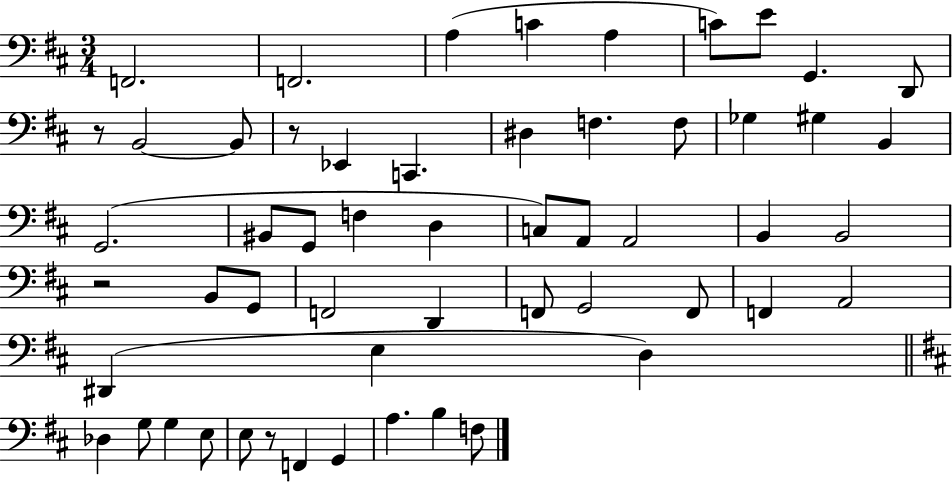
X:1
T:
M:3/4
L:1/8
K:D clef=bass
=F,,6 | =F,,6 | (A,2 =C2 A,2 | =C) E G,,3 D,, |
z B,,4- B,, | z _E,,2 =C,,3 | ^D,2 =F,3 =F, | _G,2 ^G,2 B,,2 |
(G,,6 | ^B,, G,, =F,2 D,2 | =C,) A,, A,,4 | B,,2 B,,4 |
z4 B,, G,, | =F,,4 D,,2 | =F,, G,,4 =F,, | =F,,2 A,,4 |
(^D,,2 E,2 =D,2) ||
K:D clef=bass
_D,2 G, G,2 E, | E, z =F,,2 G,,2 | A,3 B,2 =F, |]